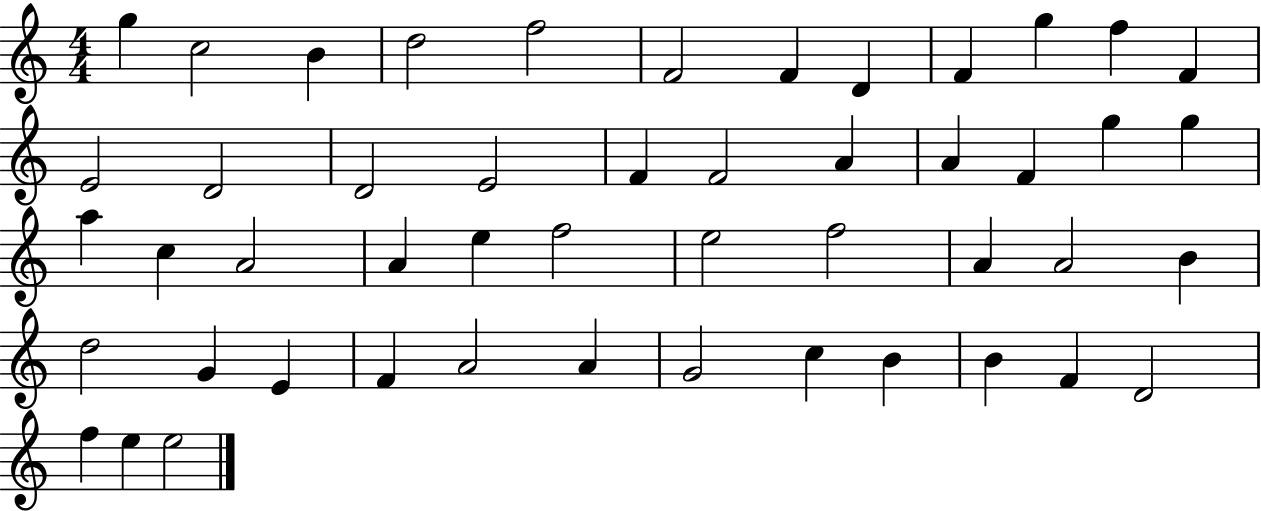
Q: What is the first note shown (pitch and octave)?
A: G5